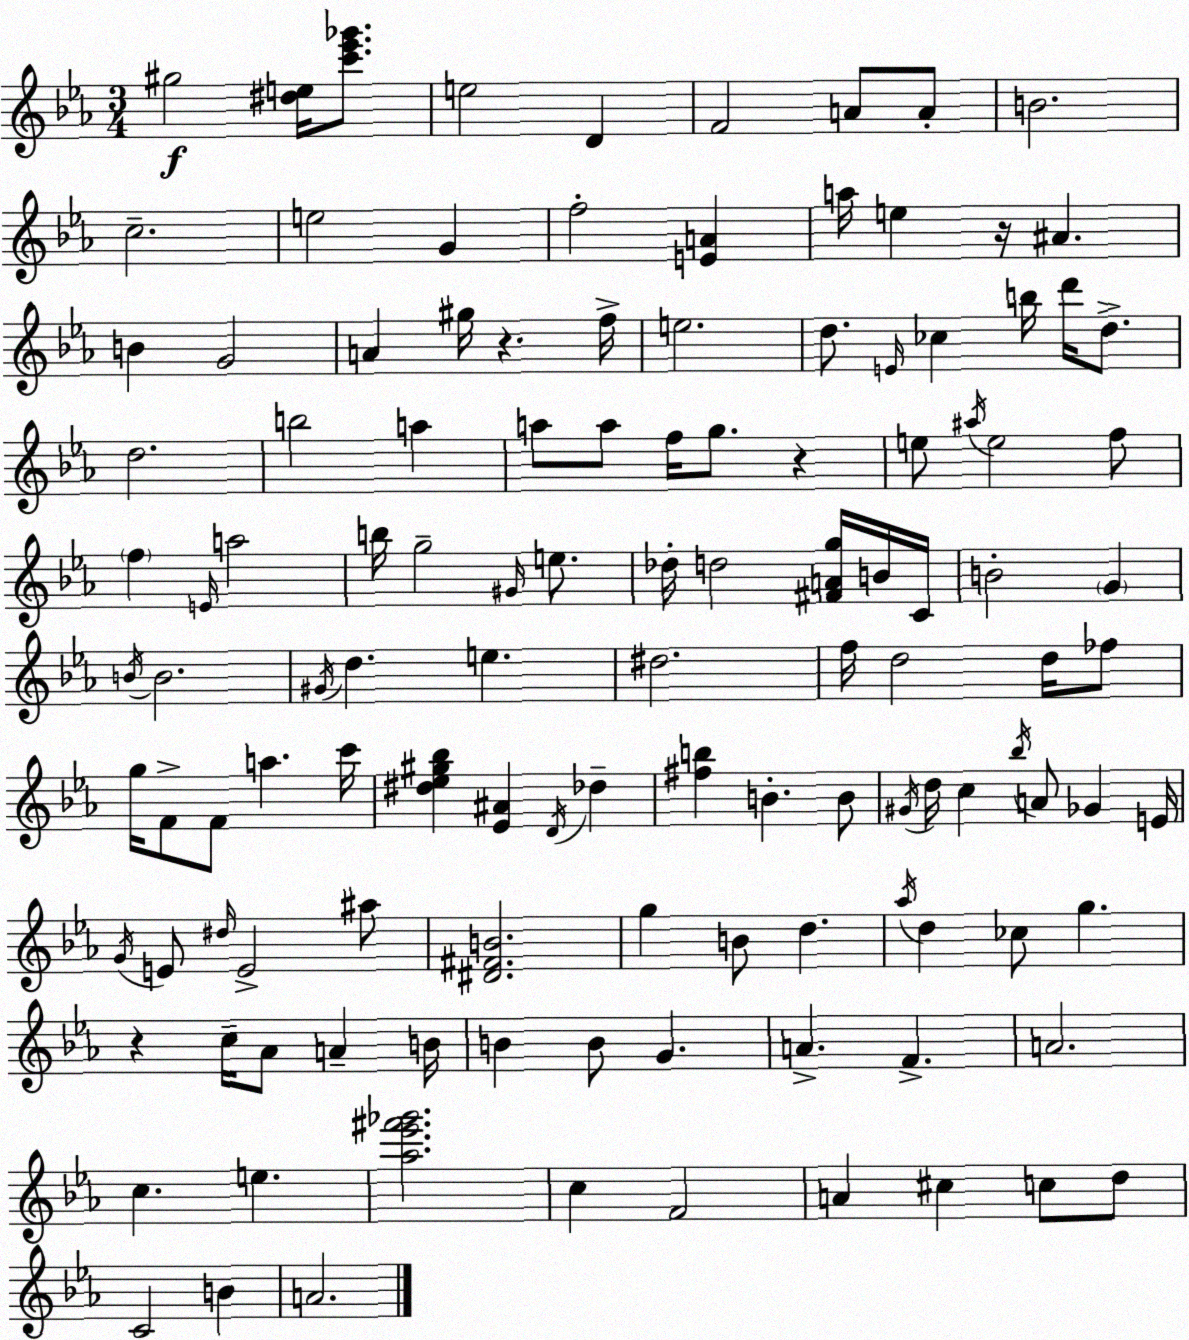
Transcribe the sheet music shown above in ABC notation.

X:1
T:
M:3/4
L:1/8
K:Cm
!f!^g4 [^d=e]/2 [c'_e'_g']3/2 | =e4 D2 | F4 =A .=A | =B6 |
!tenuto!c6 | =e4 G2 | .f4 [=E=A]2 | =a/2 =e2 z/2 ^A3 |
=B2 G4 | =A2 ^g/2 z3 !accent!f/2 | =e6 | d3/2 {=E/2} _c2 =b/2 d'/2 !accent!d3/2 |
d6 | =b4 =a2 | =a =a f/2 g3/2 z2 | =e {/^a/2} =e4 f |
f2 {=E/2} =a4 | =b/2 !tenuto!g4 {^G/2} =e3/2 | ._d/2 =d4 [^F=Ag]/2 =B/2 C/2 | .=B4 G2 |
{/=B/2} =B6 | {/^G/2} d3 =e3 | ^d6 | f/2 d4 d/2 _f |
g/2 !accent!F F =a3 c'/2 | [^de^gb]2 [E^A]2 {/=D/2} !tenuto!_d2 | [^f=b]2 .=B3 =B | {/^G/2} d/2 c2 {/b/2} =A _G2 =E/2 |
{/G/2} =E {^d/2} !accent!=E4 ^a | [^D^F=B]6 | g2 =B d3 | {/a/2} d2 _c g3 |
z2 !tenuto!c/2 A !tenuto!=A2 =B/2 | =B2 =B G3 | !accent!=A3 !accent!F3 | =A6 |
c3 =e3 | [ae'^f'_g']6 | c2 F4 | =A2 ^c2 =c d |
C4 =B2 | =A6 |]